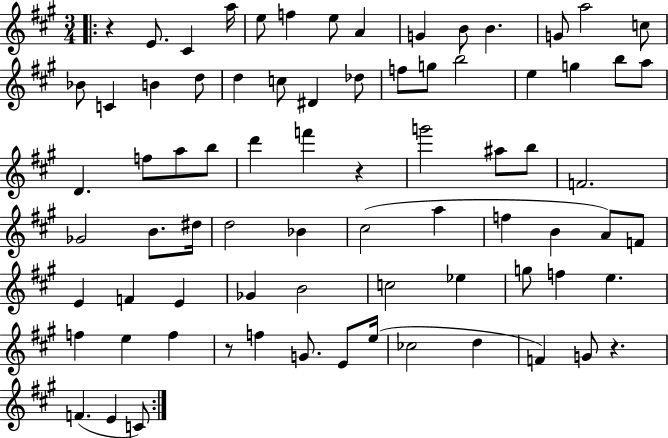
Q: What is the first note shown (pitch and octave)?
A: E4